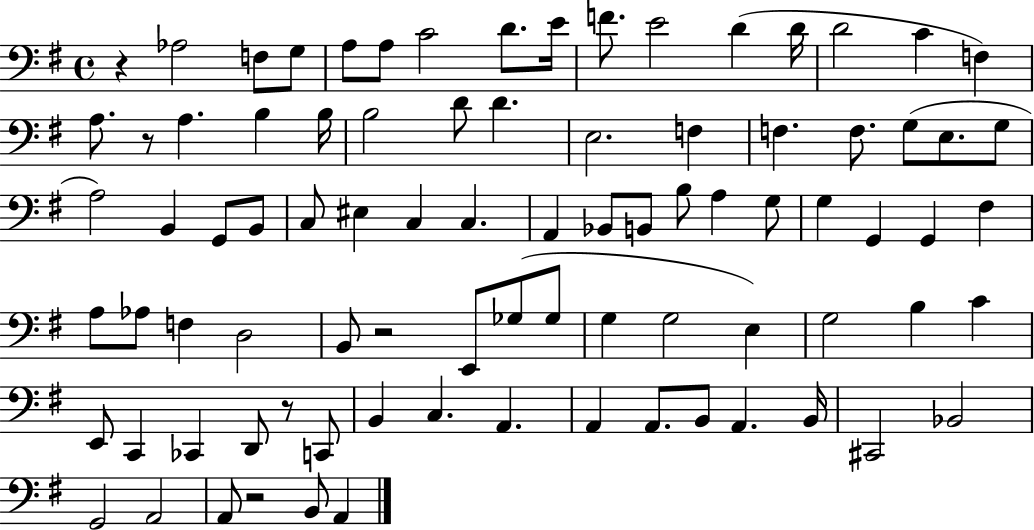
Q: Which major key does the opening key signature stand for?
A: G major